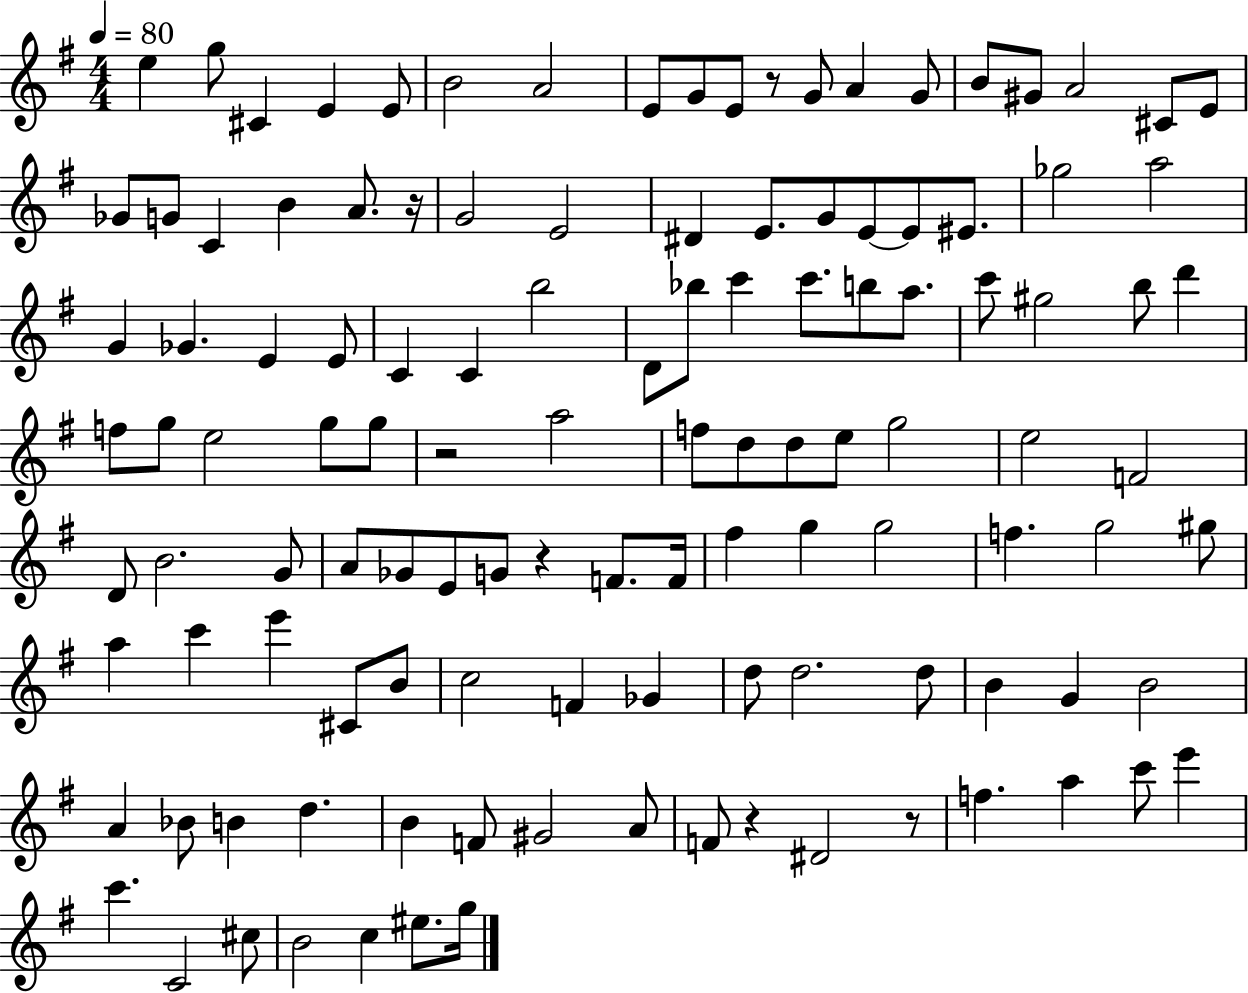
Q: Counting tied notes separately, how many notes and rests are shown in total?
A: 119